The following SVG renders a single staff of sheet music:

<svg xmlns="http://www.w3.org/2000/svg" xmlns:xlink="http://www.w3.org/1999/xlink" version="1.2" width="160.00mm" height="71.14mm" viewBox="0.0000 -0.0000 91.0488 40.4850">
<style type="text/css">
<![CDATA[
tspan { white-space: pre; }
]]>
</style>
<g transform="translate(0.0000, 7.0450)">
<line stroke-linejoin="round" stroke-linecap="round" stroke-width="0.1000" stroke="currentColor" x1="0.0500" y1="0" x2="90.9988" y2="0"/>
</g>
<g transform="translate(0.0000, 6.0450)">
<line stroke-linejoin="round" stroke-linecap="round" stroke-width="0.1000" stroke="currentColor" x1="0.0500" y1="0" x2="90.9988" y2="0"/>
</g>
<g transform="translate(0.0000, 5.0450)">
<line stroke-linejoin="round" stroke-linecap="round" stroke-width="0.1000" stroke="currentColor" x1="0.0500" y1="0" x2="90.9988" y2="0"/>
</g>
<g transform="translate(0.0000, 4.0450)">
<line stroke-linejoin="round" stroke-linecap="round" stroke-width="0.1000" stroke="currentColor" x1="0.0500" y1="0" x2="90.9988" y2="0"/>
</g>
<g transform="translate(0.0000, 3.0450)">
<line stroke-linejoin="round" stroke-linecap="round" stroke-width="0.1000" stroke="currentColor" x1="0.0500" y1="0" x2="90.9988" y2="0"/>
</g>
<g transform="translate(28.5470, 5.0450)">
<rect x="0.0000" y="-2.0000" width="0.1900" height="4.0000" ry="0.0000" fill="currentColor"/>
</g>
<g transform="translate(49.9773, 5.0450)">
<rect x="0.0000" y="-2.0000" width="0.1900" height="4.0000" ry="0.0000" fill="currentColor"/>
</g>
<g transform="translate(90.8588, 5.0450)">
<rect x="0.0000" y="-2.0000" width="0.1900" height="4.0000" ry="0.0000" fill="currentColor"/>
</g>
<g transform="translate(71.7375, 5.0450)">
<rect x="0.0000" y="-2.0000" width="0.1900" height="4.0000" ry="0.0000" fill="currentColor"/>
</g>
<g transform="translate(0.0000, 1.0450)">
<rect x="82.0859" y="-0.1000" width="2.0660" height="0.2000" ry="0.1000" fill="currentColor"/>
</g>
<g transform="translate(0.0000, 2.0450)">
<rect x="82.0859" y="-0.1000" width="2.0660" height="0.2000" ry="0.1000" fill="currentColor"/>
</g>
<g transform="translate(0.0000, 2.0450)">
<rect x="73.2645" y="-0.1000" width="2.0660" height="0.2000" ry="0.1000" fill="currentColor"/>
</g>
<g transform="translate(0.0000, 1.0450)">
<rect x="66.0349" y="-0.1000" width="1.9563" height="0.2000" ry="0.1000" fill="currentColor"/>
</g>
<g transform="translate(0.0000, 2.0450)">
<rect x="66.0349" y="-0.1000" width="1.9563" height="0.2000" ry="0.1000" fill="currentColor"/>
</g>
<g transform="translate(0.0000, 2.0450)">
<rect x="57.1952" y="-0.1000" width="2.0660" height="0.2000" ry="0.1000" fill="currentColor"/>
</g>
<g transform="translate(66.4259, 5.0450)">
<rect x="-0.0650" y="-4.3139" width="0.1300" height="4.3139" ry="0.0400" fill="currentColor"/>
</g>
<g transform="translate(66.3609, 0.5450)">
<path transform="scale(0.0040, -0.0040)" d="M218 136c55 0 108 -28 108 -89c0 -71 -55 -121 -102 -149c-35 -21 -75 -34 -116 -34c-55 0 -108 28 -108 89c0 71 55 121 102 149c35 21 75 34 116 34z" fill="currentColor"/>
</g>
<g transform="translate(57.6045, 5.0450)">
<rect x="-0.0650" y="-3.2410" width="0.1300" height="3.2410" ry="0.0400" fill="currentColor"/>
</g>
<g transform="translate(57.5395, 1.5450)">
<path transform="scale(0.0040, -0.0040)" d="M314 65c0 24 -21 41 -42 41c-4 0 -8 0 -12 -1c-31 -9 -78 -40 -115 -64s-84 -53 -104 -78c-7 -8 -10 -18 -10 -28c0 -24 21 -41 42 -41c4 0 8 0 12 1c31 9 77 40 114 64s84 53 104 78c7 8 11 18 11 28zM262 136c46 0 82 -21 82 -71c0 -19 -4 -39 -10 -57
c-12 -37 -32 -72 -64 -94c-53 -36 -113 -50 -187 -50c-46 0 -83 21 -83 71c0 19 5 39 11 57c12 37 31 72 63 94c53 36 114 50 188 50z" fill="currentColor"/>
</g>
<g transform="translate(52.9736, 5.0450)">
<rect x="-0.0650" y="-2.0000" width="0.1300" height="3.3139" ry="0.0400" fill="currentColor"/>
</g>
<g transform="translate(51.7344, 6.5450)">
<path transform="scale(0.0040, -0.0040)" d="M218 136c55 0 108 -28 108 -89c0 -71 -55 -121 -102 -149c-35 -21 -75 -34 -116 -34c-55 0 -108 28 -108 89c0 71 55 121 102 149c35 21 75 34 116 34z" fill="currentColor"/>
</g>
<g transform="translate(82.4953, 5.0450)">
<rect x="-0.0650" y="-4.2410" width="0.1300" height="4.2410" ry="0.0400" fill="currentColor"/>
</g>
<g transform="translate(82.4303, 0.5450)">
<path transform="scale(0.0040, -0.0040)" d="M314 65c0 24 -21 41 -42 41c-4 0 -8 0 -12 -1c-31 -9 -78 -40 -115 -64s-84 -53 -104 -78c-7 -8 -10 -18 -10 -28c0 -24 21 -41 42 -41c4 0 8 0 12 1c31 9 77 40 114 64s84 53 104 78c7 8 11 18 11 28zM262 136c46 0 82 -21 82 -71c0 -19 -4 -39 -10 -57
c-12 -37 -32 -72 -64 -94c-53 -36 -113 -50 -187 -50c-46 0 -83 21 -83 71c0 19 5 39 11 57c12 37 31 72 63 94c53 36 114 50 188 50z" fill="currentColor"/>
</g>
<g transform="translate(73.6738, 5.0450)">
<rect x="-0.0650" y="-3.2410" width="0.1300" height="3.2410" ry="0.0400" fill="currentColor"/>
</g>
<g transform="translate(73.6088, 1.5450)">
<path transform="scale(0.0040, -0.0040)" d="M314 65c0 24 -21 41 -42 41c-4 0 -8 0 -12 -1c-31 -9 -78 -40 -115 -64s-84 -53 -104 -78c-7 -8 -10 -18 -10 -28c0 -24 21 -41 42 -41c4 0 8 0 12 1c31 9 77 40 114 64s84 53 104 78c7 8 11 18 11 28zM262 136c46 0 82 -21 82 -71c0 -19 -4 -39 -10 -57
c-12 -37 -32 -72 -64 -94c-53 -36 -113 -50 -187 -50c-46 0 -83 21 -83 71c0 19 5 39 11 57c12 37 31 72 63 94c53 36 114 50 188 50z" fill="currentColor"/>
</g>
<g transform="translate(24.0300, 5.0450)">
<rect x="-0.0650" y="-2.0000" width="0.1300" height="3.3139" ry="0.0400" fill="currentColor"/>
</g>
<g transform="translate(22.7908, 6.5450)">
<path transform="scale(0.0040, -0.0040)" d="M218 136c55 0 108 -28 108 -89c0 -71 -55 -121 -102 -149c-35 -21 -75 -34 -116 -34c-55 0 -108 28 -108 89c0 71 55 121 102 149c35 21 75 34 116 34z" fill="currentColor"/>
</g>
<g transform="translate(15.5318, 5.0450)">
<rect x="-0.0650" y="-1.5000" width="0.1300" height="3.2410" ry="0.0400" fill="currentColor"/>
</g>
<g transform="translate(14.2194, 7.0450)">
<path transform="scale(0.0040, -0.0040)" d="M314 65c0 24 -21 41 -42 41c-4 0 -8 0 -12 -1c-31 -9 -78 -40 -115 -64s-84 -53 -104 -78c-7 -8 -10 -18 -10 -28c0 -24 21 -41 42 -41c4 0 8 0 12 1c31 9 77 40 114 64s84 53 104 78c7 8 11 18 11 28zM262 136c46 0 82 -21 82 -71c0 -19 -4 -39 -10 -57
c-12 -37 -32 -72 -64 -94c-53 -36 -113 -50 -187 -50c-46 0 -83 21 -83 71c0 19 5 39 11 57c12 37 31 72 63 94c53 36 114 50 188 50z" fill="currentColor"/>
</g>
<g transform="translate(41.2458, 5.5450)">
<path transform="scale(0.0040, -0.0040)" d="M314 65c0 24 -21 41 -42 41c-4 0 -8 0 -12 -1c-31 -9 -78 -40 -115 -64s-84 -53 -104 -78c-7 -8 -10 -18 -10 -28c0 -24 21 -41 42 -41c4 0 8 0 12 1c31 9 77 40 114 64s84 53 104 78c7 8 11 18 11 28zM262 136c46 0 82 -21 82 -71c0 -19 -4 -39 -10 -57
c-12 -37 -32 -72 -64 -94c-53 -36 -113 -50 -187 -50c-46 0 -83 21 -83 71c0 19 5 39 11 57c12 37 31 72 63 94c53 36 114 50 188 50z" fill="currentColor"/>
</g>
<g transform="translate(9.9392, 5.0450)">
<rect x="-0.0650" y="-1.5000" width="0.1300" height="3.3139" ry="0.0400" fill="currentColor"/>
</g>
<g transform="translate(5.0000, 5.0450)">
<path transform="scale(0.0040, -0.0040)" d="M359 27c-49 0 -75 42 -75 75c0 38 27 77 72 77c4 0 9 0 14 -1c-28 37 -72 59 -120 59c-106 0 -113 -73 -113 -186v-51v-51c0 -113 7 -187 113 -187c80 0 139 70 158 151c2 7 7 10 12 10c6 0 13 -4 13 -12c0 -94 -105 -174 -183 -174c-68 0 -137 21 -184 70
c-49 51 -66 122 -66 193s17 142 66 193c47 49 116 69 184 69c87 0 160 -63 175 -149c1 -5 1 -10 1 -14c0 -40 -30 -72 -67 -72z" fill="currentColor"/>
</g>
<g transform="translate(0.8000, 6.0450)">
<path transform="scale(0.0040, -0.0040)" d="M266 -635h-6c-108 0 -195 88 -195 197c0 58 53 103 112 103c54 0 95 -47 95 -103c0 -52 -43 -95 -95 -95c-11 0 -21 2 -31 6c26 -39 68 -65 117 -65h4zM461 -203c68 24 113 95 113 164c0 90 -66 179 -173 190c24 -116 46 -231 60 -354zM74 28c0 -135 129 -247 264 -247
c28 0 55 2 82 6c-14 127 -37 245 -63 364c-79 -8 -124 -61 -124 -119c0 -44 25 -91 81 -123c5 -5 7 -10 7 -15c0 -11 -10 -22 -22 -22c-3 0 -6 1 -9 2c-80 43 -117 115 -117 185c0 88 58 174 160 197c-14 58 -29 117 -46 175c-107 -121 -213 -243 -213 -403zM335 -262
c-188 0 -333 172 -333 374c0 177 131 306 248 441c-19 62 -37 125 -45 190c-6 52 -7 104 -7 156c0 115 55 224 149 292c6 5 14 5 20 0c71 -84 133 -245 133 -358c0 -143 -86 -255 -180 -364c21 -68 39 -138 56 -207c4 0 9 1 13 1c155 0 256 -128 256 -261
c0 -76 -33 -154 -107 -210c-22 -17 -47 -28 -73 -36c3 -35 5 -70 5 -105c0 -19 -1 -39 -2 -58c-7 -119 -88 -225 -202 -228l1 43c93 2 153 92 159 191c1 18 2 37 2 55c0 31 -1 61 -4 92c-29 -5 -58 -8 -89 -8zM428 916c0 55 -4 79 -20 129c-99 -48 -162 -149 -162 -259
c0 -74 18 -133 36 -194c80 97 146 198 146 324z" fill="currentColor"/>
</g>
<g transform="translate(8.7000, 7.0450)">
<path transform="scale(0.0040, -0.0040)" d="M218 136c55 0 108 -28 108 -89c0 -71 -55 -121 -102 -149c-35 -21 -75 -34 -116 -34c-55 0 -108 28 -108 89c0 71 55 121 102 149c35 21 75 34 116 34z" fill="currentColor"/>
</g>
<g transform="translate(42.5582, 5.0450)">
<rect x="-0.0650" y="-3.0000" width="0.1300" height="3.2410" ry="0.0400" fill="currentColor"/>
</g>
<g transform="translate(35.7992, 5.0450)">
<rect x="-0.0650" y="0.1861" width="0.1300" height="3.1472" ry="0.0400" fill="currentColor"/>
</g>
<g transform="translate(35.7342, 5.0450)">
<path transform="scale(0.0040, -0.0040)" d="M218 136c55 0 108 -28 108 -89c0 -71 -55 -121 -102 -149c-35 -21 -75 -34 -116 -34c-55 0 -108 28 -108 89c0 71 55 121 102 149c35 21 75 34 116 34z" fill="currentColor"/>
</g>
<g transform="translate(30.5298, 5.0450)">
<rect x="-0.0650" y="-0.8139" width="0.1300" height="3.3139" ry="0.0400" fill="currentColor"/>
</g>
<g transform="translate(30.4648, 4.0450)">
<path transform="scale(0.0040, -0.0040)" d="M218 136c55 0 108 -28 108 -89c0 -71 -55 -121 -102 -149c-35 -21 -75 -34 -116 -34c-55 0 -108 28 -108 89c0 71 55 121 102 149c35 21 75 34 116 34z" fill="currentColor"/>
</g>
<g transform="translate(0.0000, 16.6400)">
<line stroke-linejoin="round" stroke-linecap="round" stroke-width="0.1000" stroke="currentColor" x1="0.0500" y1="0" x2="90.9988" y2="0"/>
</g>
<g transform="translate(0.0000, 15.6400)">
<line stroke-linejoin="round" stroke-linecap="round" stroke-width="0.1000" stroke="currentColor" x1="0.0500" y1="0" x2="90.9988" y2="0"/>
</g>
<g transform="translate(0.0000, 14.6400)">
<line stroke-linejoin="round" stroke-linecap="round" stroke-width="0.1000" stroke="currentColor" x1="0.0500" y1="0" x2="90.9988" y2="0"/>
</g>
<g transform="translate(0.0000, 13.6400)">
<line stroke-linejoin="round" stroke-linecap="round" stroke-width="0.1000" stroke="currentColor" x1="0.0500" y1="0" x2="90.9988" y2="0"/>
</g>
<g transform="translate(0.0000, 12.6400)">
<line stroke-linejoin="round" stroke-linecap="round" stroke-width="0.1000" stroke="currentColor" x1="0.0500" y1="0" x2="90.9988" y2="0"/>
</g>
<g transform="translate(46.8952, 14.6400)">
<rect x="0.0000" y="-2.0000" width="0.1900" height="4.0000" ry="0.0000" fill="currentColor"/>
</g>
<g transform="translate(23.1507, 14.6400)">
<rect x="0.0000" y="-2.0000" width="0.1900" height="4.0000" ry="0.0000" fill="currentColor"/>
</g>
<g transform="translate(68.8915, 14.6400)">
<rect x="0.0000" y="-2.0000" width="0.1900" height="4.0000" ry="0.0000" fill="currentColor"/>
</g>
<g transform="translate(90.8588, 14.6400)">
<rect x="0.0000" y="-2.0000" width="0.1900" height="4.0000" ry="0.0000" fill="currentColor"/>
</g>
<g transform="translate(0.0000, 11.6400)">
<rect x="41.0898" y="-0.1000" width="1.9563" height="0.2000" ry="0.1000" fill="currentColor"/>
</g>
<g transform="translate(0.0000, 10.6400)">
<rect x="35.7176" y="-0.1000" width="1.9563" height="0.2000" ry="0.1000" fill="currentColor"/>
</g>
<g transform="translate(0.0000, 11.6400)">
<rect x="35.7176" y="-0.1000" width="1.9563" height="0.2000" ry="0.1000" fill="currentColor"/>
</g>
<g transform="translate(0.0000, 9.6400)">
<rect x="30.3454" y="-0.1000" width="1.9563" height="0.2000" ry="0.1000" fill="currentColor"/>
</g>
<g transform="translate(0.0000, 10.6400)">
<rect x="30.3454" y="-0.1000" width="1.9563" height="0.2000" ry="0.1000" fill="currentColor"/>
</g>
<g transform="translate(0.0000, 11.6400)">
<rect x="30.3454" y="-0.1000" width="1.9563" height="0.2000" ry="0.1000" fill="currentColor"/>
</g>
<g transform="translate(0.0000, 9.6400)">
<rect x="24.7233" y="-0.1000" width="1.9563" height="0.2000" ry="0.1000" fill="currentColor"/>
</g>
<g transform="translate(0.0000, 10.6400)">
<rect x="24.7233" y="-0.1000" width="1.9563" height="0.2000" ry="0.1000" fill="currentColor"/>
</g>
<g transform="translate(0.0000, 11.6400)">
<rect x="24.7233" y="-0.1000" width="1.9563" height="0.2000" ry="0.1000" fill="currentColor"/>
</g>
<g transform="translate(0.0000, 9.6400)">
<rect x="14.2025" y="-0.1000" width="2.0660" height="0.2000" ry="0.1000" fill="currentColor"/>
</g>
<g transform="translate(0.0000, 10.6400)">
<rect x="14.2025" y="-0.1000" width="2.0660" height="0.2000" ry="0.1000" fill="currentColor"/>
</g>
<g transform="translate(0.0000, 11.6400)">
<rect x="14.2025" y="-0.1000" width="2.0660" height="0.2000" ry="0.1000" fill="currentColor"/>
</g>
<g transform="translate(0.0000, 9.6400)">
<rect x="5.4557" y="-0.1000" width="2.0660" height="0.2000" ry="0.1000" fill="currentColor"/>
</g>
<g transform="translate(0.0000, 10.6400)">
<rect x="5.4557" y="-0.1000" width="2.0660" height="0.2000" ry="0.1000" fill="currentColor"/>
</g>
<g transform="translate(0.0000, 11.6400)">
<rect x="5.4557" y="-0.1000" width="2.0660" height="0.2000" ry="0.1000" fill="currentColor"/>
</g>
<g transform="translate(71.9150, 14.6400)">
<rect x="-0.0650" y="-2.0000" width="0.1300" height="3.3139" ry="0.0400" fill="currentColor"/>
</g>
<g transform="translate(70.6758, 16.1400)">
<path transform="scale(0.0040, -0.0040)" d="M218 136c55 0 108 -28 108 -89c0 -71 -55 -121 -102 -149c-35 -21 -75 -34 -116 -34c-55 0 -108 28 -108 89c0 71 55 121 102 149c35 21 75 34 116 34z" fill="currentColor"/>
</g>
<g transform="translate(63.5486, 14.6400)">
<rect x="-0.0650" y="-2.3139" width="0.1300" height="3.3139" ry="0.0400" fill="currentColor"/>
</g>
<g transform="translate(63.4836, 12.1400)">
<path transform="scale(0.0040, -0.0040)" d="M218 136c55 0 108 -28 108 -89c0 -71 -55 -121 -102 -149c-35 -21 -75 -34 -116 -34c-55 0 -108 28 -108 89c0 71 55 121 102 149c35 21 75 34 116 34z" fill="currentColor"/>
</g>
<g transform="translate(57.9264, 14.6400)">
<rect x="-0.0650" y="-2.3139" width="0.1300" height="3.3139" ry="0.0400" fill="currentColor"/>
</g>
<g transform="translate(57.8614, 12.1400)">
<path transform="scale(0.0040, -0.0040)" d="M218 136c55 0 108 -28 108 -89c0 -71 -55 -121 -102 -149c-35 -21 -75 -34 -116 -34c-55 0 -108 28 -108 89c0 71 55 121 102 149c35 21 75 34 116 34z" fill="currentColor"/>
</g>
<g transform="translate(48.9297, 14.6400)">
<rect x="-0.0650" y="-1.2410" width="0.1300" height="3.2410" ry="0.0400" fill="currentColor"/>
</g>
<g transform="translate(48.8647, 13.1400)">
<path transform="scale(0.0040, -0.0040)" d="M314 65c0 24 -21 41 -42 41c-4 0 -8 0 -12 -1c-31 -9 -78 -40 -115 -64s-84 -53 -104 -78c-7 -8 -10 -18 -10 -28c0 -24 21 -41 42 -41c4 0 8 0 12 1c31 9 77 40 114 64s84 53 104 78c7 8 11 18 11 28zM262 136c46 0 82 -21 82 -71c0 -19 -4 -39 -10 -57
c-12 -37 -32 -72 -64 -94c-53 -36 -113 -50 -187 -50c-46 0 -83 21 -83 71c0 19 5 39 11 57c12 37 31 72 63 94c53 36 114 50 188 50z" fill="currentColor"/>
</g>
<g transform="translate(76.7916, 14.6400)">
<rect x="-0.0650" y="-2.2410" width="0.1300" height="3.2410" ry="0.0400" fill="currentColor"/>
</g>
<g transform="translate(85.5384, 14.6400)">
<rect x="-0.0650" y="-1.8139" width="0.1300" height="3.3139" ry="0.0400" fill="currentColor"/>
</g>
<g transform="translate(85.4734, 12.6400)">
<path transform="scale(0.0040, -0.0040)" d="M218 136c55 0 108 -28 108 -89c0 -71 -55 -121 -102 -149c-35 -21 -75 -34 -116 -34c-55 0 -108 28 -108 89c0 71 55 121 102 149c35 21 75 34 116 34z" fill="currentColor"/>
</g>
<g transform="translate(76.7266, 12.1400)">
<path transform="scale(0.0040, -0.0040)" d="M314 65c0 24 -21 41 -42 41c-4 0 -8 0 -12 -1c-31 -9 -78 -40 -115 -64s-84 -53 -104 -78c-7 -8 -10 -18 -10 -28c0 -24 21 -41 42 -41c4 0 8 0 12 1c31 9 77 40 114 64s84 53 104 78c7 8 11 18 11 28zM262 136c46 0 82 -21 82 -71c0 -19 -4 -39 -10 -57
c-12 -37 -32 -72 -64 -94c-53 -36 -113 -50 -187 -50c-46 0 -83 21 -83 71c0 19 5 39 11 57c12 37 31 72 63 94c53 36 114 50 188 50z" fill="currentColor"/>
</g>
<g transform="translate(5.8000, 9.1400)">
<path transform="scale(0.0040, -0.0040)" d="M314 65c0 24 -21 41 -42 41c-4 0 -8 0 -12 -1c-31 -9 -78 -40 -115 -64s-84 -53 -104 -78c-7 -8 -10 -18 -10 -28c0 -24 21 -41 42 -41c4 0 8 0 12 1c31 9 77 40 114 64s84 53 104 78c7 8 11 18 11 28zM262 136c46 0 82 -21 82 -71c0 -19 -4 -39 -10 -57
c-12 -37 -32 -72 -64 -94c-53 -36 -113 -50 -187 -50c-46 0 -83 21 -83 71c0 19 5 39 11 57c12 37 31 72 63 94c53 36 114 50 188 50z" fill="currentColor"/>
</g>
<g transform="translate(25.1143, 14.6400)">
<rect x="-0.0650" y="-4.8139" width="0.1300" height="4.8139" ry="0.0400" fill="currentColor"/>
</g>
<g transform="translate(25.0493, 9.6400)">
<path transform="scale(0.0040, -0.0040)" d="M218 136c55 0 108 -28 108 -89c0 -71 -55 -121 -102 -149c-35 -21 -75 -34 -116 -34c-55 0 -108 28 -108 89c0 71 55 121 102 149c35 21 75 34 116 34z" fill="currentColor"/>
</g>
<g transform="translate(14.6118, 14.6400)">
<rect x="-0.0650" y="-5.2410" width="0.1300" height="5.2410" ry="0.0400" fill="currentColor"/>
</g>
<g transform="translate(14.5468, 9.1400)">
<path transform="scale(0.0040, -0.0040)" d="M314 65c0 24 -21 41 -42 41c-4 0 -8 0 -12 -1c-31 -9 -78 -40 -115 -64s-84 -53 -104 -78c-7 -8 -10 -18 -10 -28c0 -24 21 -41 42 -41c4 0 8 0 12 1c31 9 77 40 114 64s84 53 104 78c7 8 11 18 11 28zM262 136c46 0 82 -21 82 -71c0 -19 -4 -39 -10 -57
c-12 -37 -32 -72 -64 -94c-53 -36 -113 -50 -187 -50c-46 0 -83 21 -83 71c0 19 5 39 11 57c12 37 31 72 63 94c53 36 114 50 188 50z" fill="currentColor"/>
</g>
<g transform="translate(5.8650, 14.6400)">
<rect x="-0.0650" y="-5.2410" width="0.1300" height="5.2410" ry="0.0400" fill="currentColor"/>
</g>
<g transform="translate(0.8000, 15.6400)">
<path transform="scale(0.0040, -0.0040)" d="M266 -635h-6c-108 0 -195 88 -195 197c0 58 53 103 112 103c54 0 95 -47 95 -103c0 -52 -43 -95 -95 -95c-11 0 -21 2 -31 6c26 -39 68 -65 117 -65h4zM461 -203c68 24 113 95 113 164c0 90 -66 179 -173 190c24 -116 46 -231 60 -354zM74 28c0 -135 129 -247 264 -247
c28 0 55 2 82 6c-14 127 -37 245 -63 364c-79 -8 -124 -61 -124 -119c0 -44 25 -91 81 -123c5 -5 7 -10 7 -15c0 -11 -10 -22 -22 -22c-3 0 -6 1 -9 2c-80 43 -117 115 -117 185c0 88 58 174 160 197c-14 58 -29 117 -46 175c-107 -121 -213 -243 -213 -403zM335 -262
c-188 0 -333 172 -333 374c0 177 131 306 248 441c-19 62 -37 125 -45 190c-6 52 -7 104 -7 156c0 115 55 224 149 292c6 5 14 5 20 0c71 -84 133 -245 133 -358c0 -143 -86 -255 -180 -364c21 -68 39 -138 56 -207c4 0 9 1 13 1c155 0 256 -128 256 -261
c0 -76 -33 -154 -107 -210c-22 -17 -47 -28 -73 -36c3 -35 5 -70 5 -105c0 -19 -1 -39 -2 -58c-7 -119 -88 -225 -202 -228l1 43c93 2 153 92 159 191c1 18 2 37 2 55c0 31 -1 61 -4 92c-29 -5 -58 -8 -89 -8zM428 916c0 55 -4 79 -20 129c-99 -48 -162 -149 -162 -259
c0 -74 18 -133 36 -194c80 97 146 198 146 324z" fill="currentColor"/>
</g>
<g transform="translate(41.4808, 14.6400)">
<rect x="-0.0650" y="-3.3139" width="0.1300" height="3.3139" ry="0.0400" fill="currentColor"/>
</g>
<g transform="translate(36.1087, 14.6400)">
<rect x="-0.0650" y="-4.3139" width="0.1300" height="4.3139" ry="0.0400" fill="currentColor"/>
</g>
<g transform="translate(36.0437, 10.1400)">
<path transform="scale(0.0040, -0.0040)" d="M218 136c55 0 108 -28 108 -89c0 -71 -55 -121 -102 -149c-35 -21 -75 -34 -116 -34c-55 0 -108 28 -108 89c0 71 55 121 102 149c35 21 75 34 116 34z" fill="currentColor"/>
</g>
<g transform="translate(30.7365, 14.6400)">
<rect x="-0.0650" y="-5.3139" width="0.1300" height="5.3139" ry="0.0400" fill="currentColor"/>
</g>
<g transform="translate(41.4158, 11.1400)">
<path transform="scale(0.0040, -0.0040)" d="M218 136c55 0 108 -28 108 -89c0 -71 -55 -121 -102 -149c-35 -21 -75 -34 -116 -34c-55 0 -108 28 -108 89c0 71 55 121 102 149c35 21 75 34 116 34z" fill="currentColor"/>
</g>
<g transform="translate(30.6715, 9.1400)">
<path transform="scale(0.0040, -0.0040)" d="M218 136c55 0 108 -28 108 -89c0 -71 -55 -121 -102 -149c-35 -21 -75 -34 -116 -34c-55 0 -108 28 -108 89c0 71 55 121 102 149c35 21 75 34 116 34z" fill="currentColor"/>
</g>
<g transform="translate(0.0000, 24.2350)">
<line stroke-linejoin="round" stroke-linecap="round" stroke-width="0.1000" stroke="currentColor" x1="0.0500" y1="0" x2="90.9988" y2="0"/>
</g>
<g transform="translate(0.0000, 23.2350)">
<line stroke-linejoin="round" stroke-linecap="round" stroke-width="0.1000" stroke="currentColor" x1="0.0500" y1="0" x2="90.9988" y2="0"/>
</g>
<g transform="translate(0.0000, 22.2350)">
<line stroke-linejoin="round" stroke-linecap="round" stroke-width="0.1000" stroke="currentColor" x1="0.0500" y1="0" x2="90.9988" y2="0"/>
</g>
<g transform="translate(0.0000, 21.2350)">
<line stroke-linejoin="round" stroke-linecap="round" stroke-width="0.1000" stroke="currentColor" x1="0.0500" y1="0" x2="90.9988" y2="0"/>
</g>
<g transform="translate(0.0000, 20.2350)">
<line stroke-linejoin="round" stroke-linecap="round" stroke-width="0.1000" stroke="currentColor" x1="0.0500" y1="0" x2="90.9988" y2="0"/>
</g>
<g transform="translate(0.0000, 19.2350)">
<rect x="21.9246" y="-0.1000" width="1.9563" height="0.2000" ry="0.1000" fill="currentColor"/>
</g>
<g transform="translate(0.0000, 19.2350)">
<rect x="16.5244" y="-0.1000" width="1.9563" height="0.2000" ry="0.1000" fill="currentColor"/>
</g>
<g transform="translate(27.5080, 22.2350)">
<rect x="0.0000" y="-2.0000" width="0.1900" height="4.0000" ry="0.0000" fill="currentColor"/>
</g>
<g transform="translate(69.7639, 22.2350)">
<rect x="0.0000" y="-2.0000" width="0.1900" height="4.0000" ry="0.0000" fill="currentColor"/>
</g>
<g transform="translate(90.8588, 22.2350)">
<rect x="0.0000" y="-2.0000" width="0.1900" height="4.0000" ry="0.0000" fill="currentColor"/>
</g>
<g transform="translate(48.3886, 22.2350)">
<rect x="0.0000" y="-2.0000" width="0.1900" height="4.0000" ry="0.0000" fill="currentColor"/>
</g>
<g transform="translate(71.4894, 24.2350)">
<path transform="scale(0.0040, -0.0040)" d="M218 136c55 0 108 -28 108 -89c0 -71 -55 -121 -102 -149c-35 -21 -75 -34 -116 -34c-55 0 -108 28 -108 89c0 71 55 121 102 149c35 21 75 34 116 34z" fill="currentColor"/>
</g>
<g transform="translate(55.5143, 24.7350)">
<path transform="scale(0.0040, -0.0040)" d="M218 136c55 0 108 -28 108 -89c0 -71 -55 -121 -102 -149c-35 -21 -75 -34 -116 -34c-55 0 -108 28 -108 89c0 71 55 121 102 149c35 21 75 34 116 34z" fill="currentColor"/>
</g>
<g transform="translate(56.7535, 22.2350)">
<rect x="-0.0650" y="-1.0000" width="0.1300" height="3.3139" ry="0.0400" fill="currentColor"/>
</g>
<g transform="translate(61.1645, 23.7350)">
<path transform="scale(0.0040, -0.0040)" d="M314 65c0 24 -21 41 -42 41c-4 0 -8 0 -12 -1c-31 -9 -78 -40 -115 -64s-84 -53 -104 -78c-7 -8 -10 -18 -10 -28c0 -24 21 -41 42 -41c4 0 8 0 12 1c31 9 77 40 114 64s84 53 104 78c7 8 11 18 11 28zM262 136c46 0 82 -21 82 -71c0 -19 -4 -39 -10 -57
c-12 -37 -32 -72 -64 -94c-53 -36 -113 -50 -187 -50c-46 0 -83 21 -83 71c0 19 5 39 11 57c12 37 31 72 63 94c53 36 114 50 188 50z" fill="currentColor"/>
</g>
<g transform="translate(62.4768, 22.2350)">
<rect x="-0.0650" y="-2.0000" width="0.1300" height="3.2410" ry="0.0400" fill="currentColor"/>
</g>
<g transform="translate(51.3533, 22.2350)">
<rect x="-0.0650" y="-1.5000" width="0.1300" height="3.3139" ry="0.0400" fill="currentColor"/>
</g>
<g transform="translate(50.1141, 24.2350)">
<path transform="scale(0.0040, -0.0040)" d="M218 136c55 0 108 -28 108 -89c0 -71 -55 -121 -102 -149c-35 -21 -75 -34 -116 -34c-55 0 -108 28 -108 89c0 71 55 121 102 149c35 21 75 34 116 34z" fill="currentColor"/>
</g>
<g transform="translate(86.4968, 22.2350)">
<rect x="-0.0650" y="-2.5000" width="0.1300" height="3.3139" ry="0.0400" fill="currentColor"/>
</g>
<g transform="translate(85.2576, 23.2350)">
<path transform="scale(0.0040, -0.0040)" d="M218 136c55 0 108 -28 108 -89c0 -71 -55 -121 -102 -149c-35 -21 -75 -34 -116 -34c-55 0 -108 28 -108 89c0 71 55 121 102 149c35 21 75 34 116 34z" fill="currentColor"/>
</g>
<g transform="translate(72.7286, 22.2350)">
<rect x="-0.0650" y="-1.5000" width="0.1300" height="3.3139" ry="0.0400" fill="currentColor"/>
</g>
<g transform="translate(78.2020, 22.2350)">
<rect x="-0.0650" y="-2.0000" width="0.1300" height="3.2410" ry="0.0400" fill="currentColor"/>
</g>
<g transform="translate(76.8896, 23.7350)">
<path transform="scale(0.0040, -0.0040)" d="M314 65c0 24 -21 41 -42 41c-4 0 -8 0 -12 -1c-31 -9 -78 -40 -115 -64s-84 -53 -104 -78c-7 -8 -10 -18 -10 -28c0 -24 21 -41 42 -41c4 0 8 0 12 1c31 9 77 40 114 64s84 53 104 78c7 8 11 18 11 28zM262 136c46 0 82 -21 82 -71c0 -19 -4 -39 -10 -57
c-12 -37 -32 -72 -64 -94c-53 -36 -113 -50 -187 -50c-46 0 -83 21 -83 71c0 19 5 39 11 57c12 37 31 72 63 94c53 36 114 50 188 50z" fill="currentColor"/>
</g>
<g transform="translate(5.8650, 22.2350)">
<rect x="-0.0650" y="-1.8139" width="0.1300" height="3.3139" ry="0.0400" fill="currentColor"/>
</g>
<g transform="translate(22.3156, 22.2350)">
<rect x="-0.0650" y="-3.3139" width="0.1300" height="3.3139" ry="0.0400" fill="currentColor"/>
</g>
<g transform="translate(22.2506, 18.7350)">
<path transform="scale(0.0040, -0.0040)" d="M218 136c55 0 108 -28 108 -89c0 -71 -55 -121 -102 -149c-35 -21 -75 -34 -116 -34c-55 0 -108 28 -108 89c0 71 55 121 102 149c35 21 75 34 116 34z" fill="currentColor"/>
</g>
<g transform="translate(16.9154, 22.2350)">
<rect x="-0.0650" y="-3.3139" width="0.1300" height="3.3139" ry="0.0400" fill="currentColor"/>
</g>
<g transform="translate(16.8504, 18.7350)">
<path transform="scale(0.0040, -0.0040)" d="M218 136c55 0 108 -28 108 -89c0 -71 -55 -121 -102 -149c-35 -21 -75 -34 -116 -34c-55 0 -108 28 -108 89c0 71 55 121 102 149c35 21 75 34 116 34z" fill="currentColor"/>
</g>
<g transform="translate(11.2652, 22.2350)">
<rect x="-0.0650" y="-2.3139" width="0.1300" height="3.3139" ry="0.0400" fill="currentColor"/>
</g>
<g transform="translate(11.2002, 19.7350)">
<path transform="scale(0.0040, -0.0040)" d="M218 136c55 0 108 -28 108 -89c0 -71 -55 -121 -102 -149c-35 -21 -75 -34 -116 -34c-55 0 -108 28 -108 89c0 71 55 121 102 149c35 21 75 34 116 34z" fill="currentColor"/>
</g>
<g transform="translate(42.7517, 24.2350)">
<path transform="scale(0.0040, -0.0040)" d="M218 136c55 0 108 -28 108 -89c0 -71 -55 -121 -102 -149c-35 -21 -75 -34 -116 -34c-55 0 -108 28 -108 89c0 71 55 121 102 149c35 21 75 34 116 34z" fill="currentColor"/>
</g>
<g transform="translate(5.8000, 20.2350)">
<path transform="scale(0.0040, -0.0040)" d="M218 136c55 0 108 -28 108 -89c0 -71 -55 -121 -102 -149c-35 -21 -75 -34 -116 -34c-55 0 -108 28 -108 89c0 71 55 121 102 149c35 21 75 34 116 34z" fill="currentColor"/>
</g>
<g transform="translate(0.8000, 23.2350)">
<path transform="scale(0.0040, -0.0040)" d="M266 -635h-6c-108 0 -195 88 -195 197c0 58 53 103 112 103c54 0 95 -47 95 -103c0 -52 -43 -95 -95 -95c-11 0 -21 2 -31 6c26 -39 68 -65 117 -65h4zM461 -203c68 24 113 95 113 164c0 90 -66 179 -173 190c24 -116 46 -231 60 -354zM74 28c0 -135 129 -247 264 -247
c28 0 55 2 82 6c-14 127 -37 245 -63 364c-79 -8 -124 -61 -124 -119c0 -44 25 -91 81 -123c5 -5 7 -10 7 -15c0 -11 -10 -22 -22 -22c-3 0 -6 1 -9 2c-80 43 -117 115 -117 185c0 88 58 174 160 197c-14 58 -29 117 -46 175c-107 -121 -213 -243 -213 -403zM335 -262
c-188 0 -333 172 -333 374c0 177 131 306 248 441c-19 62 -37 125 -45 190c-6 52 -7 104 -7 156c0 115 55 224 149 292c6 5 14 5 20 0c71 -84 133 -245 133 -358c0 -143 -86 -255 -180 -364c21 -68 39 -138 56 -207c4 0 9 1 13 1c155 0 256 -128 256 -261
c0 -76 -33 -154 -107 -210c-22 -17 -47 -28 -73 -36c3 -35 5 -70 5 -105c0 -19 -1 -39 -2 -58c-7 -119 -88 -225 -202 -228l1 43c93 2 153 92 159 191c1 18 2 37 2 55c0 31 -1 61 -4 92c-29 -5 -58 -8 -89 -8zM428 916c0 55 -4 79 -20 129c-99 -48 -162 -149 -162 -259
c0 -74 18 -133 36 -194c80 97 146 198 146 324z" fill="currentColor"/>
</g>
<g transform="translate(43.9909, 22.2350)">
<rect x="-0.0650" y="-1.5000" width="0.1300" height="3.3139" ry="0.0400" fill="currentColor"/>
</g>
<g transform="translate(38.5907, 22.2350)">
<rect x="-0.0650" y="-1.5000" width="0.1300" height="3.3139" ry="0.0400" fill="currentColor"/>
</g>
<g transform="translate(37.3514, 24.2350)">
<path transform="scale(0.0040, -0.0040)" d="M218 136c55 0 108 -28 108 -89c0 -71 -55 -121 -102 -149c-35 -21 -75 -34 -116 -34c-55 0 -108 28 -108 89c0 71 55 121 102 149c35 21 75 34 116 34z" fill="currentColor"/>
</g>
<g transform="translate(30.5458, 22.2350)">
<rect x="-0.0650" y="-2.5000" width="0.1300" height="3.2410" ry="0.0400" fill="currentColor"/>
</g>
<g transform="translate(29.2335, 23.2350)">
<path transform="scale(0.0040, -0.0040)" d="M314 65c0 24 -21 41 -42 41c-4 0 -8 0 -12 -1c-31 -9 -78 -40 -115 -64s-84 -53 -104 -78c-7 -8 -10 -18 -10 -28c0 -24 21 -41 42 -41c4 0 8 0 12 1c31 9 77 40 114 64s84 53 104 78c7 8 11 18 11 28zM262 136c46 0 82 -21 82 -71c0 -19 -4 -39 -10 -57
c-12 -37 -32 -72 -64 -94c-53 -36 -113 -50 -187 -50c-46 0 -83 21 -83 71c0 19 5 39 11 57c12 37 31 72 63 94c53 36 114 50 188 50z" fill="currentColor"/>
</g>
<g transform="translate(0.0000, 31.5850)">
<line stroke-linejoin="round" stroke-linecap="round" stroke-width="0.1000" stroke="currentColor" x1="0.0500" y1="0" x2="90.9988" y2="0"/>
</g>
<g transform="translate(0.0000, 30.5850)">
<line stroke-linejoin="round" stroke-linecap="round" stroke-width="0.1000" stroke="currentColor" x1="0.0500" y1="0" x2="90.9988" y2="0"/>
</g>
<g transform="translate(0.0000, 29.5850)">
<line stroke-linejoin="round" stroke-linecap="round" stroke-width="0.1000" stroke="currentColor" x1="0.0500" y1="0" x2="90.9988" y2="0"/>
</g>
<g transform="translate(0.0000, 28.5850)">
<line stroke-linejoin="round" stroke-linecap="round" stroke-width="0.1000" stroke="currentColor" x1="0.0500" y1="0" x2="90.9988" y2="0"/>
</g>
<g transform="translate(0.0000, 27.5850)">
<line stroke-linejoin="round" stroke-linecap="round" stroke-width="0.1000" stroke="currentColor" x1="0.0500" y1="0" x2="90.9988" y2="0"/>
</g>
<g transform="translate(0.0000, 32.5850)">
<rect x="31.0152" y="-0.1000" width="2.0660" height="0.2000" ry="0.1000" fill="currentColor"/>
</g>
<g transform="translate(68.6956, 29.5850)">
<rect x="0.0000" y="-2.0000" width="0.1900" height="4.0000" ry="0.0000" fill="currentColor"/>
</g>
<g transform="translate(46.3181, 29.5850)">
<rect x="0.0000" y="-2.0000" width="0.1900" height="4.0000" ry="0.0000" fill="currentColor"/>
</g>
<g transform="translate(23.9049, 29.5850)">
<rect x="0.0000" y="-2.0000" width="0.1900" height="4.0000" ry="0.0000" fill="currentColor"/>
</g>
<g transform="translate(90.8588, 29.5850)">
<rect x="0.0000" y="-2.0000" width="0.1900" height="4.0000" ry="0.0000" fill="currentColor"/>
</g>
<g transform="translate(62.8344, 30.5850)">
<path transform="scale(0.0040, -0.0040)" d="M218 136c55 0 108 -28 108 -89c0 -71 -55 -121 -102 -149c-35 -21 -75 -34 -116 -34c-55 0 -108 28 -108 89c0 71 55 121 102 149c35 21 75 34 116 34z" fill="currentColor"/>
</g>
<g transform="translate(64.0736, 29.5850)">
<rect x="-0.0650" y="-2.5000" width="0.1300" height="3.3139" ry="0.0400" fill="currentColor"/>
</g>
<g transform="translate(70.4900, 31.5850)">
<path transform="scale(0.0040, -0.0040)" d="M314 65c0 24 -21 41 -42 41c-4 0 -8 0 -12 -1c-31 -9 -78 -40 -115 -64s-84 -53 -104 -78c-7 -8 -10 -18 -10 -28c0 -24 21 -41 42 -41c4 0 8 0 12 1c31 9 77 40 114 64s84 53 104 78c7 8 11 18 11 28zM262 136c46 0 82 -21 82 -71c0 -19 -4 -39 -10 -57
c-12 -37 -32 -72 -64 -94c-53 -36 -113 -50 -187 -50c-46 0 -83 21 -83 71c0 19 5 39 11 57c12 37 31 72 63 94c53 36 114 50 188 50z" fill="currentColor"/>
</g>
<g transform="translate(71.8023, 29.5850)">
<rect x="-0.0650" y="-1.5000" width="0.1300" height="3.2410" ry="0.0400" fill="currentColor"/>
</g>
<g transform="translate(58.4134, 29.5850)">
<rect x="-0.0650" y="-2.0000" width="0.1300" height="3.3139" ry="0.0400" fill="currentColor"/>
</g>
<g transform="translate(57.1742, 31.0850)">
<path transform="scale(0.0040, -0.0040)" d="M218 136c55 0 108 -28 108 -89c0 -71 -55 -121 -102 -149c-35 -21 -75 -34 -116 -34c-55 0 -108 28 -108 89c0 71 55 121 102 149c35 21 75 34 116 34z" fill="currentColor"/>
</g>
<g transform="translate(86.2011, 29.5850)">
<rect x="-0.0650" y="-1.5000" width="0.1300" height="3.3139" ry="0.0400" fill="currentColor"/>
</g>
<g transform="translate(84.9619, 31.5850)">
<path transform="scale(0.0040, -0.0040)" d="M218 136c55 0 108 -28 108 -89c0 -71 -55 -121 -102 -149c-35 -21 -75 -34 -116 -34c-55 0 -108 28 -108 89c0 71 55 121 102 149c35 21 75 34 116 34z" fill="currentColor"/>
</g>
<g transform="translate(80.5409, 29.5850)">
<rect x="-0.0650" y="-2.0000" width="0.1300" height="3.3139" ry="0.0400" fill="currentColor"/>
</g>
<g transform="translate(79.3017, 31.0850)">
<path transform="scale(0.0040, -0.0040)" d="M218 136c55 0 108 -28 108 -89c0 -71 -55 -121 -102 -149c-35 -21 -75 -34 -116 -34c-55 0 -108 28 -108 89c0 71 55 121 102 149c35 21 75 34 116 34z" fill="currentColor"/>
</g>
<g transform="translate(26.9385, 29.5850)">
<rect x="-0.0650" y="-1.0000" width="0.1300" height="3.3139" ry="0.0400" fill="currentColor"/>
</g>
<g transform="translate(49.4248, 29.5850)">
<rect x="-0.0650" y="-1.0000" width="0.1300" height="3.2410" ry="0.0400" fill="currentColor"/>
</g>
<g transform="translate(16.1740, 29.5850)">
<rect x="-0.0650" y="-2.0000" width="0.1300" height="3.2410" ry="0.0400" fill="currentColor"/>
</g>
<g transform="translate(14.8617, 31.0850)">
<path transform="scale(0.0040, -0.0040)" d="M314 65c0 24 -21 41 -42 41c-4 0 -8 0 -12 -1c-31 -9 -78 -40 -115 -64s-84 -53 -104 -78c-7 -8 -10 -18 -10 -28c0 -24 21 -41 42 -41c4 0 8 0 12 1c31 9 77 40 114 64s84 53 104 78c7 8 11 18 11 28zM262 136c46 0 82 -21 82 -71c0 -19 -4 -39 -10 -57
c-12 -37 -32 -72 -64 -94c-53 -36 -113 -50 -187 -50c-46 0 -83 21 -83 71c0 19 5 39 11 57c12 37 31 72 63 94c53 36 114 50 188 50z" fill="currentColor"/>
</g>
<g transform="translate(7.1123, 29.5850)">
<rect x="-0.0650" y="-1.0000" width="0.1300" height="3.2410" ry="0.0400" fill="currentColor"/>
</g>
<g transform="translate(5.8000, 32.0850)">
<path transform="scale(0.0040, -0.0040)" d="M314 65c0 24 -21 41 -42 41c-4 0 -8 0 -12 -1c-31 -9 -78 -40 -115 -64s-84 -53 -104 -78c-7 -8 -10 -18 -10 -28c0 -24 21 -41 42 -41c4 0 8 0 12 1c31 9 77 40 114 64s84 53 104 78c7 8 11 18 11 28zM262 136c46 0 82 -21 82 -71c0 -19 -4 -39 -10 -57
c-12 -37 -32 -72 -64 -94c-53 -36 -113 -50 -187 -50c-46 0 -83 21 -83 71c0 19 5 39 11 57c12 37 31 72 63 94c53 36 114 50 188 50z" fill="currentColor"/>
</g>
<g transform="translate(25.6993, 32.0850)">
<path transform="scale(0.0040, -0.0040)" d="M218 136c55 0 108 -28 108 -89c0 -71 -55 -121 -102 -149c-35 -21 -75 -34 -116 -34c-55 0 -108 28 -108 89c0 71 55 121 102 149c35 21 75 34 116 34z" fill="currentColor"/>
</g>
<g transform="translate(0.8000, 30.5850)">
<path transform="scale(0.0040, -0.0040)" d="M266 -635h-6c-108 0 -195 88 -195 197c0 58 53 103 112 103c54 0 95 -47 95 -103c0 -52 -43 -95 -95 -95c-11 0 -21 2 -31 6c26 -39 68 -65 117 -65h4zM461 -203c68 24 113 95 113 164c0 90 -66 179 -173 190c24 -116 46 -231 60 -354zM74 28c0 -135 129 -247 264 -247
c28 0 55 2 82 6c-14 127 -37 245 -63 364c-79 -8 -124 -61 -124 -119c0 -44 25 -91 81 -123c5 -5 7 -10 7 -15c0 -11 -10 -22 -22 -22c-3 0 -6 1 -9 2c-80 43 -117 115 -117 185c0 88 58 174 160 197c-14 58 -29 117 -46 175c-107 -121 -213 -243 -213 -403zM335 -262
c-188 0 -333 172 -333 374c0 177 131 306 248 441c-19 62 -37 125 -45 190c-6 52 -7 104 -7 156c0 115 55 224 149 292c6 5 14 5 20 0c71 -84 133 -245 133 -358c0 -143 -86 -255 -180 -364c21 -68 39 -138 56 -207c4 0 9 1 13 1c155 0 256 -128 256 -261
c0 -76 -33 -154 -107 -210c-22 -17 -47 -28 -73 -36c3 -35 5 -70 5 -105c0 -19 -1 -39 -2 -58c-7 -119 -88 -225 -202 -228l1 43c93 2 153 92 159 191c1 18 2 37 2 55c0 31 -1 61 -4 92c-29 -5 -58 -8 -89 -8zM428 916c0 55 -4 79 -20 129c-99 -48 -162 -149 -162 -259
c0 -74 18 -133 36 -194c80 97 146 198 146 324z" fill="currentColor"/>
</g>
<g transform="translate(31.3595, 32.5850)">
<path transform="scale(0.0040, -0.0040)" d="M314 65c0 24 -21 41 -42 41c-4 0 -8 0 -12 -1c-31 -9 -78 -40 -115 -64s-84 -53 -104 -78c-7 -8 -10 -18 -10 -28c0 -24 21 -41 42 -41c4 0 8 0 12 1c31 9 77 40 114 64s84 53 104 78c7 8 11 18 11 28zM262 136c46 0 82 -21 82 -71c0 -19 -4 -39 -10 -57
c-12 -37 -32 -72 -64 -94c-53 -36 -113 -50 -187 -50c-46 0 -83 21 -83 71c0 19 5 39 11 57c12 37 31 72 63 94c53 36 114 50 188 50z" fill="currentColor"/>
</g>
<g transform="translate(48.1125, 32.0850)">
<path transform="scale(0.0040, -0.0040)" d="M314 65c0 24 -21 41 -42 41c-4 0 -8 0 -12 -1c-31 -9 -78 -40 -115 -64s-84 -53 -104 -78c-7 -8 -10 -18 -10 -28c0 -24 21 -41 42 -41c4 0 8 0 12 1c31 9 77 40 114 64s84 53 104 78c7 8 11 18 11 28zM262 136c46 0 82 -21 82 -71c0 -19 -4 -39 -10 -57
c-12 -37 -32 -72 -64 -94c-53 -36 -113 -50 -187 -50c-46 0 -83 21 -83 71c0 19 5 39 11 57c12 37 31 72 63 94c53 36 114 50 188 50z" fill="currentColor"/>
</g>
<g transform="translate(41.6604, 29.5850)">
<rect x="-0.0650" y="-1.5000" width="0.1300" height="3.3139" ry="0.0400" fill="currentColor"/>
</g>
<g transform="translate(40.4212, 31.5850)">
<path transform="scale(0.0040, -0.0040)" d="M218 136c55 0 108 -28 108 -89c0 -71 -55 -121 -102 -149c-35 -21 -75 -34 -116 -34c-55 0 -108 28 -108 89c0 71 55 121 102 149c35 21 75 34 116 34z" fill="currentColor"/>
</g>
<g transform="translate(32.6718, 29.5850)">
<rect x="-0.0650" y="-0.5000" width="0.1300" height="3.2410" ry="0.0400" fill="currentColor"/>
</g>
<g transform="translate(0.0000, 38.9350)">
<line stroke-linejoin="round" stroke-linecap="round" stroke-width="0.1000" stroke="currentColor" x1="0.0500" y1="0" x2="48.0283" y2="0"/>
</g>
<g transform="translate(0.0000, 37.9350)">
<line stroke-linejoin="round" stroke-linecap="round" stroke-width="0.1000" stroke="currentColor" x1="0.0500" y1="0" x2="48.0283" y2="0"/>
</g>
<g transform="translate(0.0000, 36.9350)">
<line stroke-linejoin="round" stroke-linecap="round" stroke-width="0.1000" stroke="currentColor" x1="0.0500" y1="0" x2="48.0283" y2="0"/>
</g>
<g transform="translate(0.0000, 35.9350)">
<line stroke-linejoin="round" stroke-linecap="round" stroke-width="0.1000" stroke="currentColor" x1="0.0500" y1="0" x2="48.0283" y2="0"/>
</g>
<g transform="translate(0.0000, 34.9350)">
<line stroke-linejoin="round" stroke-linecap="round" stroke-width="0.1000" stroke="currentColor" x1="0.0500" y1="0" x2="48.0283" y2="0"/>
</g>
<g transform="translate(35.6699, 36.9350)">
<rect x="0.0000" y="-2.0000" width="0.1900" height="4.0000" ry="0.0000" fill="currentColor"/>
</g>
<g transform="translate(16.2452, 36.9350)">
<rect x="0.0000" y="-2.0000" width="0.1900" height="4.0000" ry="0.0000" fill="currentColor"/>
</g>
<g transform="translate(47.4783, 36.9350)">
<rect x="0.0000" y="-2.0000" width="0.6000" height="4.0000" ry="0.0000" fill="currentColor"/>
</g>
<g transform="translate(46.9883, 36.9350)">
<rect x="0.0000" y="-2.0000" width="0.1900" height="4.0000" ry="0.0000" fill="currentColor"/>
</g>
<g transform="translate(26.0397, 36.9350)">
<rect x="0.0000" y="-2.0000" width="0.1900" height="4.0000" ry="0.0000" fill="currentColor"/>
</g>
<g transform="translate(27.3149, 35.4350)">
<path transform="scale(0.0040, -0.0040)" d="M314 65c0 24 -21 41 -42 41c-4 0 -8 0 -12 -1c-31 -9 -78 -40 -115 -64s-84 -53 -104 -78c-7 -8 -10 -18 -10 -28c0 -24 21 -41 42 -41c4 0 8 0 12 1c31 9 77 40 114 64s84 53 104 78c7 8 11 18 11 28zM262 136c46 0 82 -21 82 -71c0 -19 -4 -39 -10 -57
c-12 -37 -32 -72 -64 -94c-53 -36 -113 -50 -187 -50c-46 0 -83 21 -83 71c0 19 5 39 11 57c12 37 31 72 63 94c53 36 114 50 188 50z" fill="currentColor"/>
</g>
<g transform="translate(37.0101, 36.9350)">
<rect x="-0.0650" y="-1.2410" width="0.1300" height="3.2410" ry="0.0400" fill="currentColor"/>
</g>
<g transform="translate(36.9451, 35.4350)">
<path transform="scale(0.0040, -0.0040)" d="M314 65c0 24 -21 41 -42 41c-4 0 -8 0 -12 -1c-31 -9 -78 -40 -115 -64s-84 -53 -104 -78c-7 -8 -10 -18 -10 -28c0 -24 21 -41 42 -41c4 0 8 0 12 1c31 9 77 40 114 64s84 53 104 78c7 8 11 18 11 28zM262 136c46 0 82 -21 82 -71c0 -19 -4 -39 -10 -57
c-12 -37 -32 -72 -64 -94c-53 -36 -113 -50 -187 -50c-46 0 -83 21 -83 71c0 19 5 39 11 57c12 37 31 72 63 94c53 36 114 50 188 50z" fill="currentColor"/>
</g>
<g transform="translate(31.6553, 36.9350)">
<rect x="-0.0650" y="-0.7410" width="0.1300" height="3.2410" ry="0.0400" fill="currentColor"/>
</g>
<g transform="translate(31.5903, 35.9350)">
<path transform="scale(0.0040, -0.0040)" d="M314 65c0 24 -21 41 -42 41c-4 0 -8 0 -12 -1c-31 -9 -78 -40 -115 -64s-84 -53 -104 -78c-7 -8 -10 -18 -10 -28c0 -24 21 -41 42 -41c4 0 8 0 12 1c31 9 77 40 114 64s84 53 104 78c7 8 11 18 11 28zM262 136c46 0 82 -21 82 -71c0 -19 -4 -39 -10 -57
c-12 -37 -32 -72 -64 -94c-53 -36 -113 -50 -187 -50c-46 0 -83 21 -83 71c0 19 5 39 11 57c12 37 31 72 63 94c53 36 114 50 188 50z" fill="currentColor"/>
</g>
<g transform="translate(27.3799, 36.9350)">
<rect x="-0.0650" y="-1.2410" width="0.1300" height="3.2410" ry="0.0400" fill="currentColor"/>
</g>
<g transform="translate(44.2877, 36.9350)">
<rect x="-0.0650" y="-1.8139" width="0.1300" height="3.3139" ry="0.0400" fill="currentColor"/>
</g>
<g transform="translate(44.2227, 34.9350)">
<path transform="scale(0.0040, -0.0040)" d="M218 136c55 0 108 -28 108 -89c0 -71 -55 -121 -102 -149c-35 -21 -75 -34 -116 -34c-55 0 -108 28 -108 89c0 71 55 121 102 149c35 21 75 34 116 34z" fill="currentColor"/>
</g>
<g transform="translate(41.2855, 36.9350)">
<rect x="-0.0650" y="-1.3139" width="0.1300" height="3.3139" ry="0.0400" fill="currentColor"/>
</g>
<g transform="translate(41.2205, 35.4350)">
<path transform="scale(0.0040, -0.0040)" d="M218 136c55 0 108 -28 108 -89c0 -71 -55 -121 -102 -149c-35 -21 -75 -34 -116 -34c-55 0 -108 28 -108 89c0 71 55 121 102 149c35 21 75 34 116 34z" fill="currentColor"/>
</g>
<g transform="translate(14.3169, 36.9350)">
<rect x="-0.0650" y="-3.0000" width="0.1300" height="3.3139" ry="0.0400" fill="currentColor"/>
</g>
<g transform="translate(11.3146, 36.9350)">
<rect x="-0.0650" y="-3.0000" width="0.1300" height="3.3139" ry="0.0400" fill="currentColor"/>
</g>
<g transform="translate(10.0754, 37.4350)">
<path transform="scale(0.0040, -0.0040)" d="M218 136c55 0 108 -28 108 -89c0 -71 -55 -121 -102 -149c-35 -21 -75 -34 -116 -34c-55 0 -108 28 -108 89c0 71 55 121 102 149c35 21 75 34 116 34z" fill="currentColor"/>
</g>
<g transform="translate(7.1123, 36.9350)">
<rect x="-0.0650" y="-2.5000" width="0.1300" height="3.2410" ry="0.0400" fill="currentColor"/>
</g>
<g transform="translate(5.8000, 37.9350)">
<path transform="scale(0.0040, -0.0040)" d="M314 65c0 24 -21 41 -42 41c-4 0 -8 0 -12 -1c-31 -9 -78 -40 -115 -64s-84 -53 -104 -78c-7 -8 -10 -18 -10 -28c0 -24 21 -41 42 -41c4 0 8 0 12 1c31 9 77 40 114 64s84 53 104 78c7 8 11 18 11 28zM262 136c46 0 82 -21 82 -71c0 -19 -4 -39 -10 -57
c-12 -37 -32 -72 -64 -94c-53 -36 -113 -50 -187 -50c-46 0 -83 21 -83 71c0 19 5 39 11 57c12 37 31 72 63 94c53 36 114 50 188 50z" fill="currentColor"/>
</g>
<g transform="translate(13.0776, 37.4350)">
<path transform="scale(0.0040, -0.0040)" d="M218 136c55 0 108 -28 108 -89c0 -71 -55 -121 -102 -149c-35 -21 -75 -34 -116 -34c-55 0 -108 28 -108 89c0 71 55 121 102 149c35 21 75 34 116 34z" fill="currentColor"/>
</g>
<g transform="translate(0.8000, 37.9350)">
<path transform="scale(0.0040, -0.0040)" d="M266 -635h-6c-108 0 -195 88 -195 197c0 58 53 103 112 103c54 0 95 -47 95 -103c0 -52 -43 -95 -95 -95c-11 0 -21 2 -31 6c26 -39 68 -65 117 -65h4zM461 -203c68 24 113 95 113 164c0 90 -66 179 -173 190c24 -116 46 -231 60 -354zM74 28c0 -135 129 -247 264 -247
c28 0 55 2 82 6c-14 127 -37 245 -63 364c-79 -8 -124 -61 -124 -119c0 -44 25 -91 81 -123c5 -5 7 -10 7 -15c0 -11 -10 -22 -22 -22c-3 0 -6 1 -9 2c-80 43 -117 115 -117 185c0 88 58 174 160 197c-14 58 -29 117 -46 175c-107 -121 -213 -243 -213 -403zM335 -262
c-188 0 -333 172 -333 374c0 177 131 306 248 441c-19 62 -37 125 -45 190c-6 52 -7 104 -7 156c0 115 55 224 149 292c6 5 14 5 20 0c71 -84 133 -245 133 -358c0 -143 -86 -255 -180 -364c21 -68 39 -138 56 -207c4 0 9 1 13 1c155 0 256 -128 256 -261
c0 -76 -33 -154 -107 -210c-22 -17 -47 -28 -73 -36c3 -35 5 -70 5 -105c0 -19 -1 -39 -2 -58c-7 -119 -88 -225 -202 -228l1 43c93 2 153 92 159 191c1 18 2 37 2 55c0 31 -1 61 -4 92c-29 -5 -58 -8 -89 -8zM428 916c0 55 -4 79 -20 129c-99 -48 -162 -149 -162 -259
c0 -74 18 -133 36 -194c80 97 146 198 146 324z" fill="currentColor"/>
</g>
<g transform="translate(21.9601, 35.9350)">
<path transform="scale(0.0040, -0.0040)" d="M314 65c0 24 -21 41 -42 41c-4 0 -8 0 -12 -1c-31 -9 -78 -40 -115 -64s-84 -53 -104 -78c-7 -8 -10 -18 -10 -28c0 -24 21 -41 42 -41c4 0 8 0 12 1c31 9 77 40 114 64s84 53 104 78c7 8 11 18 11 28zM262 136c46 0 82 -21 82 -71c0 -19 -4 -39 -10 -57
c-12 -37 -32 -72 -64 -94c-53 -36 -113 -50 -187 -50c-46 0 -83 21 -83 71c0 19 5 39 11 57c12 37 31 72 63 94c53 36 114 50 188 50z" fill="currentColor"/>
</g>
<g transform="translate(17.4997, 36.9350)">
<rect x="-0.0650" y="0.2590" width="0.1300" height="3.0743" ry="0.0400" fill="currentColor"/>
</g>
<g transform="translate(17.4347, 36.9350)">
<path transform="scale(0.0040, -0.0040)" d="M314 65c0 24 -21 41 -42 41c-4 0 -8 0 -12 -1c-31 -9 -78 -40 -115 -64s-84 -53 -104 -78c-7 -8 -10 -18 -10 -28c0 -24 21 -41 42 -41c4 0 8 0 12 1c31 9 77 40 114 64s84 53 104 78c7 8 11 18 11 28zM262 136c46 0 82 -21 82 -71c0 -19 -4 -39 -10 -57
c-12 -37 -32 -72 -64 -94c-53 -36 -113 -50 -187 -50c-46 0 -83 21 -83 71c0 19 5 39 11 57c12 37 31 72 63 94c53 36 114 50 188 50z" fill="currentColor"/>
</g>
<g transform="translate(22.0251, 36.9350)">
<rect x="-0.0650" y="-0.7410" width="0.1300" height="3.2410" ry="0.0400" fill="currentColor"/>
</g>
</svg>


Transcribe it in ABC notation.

X:1
T:
M:C
L:1/8
K:C
E2 E4 F2 | d2 B2 A4 | F2 b4 d'2 | b4 d'4 |
f'4 f'4 | e'2 f'2 d'2 b2 | e4 g2 g2 | F2 g4 f2 |
f2 g2 b2 b2 | G4 E2 E2 | E2 D2 F4 | E2 F4 G2 |
D4 F4 | D2 C4 E2 | D4 F2 G2 | E4 F2 E2 |
G4 A2 A2 | B4 d4 | e4 d4 | e4 e2 f2 |]